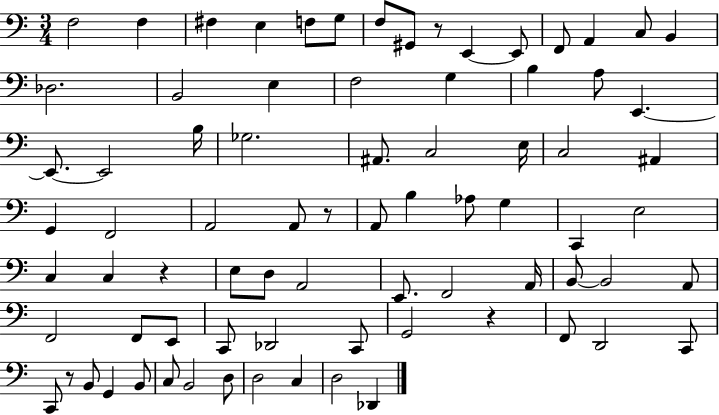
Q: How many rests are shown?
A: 5